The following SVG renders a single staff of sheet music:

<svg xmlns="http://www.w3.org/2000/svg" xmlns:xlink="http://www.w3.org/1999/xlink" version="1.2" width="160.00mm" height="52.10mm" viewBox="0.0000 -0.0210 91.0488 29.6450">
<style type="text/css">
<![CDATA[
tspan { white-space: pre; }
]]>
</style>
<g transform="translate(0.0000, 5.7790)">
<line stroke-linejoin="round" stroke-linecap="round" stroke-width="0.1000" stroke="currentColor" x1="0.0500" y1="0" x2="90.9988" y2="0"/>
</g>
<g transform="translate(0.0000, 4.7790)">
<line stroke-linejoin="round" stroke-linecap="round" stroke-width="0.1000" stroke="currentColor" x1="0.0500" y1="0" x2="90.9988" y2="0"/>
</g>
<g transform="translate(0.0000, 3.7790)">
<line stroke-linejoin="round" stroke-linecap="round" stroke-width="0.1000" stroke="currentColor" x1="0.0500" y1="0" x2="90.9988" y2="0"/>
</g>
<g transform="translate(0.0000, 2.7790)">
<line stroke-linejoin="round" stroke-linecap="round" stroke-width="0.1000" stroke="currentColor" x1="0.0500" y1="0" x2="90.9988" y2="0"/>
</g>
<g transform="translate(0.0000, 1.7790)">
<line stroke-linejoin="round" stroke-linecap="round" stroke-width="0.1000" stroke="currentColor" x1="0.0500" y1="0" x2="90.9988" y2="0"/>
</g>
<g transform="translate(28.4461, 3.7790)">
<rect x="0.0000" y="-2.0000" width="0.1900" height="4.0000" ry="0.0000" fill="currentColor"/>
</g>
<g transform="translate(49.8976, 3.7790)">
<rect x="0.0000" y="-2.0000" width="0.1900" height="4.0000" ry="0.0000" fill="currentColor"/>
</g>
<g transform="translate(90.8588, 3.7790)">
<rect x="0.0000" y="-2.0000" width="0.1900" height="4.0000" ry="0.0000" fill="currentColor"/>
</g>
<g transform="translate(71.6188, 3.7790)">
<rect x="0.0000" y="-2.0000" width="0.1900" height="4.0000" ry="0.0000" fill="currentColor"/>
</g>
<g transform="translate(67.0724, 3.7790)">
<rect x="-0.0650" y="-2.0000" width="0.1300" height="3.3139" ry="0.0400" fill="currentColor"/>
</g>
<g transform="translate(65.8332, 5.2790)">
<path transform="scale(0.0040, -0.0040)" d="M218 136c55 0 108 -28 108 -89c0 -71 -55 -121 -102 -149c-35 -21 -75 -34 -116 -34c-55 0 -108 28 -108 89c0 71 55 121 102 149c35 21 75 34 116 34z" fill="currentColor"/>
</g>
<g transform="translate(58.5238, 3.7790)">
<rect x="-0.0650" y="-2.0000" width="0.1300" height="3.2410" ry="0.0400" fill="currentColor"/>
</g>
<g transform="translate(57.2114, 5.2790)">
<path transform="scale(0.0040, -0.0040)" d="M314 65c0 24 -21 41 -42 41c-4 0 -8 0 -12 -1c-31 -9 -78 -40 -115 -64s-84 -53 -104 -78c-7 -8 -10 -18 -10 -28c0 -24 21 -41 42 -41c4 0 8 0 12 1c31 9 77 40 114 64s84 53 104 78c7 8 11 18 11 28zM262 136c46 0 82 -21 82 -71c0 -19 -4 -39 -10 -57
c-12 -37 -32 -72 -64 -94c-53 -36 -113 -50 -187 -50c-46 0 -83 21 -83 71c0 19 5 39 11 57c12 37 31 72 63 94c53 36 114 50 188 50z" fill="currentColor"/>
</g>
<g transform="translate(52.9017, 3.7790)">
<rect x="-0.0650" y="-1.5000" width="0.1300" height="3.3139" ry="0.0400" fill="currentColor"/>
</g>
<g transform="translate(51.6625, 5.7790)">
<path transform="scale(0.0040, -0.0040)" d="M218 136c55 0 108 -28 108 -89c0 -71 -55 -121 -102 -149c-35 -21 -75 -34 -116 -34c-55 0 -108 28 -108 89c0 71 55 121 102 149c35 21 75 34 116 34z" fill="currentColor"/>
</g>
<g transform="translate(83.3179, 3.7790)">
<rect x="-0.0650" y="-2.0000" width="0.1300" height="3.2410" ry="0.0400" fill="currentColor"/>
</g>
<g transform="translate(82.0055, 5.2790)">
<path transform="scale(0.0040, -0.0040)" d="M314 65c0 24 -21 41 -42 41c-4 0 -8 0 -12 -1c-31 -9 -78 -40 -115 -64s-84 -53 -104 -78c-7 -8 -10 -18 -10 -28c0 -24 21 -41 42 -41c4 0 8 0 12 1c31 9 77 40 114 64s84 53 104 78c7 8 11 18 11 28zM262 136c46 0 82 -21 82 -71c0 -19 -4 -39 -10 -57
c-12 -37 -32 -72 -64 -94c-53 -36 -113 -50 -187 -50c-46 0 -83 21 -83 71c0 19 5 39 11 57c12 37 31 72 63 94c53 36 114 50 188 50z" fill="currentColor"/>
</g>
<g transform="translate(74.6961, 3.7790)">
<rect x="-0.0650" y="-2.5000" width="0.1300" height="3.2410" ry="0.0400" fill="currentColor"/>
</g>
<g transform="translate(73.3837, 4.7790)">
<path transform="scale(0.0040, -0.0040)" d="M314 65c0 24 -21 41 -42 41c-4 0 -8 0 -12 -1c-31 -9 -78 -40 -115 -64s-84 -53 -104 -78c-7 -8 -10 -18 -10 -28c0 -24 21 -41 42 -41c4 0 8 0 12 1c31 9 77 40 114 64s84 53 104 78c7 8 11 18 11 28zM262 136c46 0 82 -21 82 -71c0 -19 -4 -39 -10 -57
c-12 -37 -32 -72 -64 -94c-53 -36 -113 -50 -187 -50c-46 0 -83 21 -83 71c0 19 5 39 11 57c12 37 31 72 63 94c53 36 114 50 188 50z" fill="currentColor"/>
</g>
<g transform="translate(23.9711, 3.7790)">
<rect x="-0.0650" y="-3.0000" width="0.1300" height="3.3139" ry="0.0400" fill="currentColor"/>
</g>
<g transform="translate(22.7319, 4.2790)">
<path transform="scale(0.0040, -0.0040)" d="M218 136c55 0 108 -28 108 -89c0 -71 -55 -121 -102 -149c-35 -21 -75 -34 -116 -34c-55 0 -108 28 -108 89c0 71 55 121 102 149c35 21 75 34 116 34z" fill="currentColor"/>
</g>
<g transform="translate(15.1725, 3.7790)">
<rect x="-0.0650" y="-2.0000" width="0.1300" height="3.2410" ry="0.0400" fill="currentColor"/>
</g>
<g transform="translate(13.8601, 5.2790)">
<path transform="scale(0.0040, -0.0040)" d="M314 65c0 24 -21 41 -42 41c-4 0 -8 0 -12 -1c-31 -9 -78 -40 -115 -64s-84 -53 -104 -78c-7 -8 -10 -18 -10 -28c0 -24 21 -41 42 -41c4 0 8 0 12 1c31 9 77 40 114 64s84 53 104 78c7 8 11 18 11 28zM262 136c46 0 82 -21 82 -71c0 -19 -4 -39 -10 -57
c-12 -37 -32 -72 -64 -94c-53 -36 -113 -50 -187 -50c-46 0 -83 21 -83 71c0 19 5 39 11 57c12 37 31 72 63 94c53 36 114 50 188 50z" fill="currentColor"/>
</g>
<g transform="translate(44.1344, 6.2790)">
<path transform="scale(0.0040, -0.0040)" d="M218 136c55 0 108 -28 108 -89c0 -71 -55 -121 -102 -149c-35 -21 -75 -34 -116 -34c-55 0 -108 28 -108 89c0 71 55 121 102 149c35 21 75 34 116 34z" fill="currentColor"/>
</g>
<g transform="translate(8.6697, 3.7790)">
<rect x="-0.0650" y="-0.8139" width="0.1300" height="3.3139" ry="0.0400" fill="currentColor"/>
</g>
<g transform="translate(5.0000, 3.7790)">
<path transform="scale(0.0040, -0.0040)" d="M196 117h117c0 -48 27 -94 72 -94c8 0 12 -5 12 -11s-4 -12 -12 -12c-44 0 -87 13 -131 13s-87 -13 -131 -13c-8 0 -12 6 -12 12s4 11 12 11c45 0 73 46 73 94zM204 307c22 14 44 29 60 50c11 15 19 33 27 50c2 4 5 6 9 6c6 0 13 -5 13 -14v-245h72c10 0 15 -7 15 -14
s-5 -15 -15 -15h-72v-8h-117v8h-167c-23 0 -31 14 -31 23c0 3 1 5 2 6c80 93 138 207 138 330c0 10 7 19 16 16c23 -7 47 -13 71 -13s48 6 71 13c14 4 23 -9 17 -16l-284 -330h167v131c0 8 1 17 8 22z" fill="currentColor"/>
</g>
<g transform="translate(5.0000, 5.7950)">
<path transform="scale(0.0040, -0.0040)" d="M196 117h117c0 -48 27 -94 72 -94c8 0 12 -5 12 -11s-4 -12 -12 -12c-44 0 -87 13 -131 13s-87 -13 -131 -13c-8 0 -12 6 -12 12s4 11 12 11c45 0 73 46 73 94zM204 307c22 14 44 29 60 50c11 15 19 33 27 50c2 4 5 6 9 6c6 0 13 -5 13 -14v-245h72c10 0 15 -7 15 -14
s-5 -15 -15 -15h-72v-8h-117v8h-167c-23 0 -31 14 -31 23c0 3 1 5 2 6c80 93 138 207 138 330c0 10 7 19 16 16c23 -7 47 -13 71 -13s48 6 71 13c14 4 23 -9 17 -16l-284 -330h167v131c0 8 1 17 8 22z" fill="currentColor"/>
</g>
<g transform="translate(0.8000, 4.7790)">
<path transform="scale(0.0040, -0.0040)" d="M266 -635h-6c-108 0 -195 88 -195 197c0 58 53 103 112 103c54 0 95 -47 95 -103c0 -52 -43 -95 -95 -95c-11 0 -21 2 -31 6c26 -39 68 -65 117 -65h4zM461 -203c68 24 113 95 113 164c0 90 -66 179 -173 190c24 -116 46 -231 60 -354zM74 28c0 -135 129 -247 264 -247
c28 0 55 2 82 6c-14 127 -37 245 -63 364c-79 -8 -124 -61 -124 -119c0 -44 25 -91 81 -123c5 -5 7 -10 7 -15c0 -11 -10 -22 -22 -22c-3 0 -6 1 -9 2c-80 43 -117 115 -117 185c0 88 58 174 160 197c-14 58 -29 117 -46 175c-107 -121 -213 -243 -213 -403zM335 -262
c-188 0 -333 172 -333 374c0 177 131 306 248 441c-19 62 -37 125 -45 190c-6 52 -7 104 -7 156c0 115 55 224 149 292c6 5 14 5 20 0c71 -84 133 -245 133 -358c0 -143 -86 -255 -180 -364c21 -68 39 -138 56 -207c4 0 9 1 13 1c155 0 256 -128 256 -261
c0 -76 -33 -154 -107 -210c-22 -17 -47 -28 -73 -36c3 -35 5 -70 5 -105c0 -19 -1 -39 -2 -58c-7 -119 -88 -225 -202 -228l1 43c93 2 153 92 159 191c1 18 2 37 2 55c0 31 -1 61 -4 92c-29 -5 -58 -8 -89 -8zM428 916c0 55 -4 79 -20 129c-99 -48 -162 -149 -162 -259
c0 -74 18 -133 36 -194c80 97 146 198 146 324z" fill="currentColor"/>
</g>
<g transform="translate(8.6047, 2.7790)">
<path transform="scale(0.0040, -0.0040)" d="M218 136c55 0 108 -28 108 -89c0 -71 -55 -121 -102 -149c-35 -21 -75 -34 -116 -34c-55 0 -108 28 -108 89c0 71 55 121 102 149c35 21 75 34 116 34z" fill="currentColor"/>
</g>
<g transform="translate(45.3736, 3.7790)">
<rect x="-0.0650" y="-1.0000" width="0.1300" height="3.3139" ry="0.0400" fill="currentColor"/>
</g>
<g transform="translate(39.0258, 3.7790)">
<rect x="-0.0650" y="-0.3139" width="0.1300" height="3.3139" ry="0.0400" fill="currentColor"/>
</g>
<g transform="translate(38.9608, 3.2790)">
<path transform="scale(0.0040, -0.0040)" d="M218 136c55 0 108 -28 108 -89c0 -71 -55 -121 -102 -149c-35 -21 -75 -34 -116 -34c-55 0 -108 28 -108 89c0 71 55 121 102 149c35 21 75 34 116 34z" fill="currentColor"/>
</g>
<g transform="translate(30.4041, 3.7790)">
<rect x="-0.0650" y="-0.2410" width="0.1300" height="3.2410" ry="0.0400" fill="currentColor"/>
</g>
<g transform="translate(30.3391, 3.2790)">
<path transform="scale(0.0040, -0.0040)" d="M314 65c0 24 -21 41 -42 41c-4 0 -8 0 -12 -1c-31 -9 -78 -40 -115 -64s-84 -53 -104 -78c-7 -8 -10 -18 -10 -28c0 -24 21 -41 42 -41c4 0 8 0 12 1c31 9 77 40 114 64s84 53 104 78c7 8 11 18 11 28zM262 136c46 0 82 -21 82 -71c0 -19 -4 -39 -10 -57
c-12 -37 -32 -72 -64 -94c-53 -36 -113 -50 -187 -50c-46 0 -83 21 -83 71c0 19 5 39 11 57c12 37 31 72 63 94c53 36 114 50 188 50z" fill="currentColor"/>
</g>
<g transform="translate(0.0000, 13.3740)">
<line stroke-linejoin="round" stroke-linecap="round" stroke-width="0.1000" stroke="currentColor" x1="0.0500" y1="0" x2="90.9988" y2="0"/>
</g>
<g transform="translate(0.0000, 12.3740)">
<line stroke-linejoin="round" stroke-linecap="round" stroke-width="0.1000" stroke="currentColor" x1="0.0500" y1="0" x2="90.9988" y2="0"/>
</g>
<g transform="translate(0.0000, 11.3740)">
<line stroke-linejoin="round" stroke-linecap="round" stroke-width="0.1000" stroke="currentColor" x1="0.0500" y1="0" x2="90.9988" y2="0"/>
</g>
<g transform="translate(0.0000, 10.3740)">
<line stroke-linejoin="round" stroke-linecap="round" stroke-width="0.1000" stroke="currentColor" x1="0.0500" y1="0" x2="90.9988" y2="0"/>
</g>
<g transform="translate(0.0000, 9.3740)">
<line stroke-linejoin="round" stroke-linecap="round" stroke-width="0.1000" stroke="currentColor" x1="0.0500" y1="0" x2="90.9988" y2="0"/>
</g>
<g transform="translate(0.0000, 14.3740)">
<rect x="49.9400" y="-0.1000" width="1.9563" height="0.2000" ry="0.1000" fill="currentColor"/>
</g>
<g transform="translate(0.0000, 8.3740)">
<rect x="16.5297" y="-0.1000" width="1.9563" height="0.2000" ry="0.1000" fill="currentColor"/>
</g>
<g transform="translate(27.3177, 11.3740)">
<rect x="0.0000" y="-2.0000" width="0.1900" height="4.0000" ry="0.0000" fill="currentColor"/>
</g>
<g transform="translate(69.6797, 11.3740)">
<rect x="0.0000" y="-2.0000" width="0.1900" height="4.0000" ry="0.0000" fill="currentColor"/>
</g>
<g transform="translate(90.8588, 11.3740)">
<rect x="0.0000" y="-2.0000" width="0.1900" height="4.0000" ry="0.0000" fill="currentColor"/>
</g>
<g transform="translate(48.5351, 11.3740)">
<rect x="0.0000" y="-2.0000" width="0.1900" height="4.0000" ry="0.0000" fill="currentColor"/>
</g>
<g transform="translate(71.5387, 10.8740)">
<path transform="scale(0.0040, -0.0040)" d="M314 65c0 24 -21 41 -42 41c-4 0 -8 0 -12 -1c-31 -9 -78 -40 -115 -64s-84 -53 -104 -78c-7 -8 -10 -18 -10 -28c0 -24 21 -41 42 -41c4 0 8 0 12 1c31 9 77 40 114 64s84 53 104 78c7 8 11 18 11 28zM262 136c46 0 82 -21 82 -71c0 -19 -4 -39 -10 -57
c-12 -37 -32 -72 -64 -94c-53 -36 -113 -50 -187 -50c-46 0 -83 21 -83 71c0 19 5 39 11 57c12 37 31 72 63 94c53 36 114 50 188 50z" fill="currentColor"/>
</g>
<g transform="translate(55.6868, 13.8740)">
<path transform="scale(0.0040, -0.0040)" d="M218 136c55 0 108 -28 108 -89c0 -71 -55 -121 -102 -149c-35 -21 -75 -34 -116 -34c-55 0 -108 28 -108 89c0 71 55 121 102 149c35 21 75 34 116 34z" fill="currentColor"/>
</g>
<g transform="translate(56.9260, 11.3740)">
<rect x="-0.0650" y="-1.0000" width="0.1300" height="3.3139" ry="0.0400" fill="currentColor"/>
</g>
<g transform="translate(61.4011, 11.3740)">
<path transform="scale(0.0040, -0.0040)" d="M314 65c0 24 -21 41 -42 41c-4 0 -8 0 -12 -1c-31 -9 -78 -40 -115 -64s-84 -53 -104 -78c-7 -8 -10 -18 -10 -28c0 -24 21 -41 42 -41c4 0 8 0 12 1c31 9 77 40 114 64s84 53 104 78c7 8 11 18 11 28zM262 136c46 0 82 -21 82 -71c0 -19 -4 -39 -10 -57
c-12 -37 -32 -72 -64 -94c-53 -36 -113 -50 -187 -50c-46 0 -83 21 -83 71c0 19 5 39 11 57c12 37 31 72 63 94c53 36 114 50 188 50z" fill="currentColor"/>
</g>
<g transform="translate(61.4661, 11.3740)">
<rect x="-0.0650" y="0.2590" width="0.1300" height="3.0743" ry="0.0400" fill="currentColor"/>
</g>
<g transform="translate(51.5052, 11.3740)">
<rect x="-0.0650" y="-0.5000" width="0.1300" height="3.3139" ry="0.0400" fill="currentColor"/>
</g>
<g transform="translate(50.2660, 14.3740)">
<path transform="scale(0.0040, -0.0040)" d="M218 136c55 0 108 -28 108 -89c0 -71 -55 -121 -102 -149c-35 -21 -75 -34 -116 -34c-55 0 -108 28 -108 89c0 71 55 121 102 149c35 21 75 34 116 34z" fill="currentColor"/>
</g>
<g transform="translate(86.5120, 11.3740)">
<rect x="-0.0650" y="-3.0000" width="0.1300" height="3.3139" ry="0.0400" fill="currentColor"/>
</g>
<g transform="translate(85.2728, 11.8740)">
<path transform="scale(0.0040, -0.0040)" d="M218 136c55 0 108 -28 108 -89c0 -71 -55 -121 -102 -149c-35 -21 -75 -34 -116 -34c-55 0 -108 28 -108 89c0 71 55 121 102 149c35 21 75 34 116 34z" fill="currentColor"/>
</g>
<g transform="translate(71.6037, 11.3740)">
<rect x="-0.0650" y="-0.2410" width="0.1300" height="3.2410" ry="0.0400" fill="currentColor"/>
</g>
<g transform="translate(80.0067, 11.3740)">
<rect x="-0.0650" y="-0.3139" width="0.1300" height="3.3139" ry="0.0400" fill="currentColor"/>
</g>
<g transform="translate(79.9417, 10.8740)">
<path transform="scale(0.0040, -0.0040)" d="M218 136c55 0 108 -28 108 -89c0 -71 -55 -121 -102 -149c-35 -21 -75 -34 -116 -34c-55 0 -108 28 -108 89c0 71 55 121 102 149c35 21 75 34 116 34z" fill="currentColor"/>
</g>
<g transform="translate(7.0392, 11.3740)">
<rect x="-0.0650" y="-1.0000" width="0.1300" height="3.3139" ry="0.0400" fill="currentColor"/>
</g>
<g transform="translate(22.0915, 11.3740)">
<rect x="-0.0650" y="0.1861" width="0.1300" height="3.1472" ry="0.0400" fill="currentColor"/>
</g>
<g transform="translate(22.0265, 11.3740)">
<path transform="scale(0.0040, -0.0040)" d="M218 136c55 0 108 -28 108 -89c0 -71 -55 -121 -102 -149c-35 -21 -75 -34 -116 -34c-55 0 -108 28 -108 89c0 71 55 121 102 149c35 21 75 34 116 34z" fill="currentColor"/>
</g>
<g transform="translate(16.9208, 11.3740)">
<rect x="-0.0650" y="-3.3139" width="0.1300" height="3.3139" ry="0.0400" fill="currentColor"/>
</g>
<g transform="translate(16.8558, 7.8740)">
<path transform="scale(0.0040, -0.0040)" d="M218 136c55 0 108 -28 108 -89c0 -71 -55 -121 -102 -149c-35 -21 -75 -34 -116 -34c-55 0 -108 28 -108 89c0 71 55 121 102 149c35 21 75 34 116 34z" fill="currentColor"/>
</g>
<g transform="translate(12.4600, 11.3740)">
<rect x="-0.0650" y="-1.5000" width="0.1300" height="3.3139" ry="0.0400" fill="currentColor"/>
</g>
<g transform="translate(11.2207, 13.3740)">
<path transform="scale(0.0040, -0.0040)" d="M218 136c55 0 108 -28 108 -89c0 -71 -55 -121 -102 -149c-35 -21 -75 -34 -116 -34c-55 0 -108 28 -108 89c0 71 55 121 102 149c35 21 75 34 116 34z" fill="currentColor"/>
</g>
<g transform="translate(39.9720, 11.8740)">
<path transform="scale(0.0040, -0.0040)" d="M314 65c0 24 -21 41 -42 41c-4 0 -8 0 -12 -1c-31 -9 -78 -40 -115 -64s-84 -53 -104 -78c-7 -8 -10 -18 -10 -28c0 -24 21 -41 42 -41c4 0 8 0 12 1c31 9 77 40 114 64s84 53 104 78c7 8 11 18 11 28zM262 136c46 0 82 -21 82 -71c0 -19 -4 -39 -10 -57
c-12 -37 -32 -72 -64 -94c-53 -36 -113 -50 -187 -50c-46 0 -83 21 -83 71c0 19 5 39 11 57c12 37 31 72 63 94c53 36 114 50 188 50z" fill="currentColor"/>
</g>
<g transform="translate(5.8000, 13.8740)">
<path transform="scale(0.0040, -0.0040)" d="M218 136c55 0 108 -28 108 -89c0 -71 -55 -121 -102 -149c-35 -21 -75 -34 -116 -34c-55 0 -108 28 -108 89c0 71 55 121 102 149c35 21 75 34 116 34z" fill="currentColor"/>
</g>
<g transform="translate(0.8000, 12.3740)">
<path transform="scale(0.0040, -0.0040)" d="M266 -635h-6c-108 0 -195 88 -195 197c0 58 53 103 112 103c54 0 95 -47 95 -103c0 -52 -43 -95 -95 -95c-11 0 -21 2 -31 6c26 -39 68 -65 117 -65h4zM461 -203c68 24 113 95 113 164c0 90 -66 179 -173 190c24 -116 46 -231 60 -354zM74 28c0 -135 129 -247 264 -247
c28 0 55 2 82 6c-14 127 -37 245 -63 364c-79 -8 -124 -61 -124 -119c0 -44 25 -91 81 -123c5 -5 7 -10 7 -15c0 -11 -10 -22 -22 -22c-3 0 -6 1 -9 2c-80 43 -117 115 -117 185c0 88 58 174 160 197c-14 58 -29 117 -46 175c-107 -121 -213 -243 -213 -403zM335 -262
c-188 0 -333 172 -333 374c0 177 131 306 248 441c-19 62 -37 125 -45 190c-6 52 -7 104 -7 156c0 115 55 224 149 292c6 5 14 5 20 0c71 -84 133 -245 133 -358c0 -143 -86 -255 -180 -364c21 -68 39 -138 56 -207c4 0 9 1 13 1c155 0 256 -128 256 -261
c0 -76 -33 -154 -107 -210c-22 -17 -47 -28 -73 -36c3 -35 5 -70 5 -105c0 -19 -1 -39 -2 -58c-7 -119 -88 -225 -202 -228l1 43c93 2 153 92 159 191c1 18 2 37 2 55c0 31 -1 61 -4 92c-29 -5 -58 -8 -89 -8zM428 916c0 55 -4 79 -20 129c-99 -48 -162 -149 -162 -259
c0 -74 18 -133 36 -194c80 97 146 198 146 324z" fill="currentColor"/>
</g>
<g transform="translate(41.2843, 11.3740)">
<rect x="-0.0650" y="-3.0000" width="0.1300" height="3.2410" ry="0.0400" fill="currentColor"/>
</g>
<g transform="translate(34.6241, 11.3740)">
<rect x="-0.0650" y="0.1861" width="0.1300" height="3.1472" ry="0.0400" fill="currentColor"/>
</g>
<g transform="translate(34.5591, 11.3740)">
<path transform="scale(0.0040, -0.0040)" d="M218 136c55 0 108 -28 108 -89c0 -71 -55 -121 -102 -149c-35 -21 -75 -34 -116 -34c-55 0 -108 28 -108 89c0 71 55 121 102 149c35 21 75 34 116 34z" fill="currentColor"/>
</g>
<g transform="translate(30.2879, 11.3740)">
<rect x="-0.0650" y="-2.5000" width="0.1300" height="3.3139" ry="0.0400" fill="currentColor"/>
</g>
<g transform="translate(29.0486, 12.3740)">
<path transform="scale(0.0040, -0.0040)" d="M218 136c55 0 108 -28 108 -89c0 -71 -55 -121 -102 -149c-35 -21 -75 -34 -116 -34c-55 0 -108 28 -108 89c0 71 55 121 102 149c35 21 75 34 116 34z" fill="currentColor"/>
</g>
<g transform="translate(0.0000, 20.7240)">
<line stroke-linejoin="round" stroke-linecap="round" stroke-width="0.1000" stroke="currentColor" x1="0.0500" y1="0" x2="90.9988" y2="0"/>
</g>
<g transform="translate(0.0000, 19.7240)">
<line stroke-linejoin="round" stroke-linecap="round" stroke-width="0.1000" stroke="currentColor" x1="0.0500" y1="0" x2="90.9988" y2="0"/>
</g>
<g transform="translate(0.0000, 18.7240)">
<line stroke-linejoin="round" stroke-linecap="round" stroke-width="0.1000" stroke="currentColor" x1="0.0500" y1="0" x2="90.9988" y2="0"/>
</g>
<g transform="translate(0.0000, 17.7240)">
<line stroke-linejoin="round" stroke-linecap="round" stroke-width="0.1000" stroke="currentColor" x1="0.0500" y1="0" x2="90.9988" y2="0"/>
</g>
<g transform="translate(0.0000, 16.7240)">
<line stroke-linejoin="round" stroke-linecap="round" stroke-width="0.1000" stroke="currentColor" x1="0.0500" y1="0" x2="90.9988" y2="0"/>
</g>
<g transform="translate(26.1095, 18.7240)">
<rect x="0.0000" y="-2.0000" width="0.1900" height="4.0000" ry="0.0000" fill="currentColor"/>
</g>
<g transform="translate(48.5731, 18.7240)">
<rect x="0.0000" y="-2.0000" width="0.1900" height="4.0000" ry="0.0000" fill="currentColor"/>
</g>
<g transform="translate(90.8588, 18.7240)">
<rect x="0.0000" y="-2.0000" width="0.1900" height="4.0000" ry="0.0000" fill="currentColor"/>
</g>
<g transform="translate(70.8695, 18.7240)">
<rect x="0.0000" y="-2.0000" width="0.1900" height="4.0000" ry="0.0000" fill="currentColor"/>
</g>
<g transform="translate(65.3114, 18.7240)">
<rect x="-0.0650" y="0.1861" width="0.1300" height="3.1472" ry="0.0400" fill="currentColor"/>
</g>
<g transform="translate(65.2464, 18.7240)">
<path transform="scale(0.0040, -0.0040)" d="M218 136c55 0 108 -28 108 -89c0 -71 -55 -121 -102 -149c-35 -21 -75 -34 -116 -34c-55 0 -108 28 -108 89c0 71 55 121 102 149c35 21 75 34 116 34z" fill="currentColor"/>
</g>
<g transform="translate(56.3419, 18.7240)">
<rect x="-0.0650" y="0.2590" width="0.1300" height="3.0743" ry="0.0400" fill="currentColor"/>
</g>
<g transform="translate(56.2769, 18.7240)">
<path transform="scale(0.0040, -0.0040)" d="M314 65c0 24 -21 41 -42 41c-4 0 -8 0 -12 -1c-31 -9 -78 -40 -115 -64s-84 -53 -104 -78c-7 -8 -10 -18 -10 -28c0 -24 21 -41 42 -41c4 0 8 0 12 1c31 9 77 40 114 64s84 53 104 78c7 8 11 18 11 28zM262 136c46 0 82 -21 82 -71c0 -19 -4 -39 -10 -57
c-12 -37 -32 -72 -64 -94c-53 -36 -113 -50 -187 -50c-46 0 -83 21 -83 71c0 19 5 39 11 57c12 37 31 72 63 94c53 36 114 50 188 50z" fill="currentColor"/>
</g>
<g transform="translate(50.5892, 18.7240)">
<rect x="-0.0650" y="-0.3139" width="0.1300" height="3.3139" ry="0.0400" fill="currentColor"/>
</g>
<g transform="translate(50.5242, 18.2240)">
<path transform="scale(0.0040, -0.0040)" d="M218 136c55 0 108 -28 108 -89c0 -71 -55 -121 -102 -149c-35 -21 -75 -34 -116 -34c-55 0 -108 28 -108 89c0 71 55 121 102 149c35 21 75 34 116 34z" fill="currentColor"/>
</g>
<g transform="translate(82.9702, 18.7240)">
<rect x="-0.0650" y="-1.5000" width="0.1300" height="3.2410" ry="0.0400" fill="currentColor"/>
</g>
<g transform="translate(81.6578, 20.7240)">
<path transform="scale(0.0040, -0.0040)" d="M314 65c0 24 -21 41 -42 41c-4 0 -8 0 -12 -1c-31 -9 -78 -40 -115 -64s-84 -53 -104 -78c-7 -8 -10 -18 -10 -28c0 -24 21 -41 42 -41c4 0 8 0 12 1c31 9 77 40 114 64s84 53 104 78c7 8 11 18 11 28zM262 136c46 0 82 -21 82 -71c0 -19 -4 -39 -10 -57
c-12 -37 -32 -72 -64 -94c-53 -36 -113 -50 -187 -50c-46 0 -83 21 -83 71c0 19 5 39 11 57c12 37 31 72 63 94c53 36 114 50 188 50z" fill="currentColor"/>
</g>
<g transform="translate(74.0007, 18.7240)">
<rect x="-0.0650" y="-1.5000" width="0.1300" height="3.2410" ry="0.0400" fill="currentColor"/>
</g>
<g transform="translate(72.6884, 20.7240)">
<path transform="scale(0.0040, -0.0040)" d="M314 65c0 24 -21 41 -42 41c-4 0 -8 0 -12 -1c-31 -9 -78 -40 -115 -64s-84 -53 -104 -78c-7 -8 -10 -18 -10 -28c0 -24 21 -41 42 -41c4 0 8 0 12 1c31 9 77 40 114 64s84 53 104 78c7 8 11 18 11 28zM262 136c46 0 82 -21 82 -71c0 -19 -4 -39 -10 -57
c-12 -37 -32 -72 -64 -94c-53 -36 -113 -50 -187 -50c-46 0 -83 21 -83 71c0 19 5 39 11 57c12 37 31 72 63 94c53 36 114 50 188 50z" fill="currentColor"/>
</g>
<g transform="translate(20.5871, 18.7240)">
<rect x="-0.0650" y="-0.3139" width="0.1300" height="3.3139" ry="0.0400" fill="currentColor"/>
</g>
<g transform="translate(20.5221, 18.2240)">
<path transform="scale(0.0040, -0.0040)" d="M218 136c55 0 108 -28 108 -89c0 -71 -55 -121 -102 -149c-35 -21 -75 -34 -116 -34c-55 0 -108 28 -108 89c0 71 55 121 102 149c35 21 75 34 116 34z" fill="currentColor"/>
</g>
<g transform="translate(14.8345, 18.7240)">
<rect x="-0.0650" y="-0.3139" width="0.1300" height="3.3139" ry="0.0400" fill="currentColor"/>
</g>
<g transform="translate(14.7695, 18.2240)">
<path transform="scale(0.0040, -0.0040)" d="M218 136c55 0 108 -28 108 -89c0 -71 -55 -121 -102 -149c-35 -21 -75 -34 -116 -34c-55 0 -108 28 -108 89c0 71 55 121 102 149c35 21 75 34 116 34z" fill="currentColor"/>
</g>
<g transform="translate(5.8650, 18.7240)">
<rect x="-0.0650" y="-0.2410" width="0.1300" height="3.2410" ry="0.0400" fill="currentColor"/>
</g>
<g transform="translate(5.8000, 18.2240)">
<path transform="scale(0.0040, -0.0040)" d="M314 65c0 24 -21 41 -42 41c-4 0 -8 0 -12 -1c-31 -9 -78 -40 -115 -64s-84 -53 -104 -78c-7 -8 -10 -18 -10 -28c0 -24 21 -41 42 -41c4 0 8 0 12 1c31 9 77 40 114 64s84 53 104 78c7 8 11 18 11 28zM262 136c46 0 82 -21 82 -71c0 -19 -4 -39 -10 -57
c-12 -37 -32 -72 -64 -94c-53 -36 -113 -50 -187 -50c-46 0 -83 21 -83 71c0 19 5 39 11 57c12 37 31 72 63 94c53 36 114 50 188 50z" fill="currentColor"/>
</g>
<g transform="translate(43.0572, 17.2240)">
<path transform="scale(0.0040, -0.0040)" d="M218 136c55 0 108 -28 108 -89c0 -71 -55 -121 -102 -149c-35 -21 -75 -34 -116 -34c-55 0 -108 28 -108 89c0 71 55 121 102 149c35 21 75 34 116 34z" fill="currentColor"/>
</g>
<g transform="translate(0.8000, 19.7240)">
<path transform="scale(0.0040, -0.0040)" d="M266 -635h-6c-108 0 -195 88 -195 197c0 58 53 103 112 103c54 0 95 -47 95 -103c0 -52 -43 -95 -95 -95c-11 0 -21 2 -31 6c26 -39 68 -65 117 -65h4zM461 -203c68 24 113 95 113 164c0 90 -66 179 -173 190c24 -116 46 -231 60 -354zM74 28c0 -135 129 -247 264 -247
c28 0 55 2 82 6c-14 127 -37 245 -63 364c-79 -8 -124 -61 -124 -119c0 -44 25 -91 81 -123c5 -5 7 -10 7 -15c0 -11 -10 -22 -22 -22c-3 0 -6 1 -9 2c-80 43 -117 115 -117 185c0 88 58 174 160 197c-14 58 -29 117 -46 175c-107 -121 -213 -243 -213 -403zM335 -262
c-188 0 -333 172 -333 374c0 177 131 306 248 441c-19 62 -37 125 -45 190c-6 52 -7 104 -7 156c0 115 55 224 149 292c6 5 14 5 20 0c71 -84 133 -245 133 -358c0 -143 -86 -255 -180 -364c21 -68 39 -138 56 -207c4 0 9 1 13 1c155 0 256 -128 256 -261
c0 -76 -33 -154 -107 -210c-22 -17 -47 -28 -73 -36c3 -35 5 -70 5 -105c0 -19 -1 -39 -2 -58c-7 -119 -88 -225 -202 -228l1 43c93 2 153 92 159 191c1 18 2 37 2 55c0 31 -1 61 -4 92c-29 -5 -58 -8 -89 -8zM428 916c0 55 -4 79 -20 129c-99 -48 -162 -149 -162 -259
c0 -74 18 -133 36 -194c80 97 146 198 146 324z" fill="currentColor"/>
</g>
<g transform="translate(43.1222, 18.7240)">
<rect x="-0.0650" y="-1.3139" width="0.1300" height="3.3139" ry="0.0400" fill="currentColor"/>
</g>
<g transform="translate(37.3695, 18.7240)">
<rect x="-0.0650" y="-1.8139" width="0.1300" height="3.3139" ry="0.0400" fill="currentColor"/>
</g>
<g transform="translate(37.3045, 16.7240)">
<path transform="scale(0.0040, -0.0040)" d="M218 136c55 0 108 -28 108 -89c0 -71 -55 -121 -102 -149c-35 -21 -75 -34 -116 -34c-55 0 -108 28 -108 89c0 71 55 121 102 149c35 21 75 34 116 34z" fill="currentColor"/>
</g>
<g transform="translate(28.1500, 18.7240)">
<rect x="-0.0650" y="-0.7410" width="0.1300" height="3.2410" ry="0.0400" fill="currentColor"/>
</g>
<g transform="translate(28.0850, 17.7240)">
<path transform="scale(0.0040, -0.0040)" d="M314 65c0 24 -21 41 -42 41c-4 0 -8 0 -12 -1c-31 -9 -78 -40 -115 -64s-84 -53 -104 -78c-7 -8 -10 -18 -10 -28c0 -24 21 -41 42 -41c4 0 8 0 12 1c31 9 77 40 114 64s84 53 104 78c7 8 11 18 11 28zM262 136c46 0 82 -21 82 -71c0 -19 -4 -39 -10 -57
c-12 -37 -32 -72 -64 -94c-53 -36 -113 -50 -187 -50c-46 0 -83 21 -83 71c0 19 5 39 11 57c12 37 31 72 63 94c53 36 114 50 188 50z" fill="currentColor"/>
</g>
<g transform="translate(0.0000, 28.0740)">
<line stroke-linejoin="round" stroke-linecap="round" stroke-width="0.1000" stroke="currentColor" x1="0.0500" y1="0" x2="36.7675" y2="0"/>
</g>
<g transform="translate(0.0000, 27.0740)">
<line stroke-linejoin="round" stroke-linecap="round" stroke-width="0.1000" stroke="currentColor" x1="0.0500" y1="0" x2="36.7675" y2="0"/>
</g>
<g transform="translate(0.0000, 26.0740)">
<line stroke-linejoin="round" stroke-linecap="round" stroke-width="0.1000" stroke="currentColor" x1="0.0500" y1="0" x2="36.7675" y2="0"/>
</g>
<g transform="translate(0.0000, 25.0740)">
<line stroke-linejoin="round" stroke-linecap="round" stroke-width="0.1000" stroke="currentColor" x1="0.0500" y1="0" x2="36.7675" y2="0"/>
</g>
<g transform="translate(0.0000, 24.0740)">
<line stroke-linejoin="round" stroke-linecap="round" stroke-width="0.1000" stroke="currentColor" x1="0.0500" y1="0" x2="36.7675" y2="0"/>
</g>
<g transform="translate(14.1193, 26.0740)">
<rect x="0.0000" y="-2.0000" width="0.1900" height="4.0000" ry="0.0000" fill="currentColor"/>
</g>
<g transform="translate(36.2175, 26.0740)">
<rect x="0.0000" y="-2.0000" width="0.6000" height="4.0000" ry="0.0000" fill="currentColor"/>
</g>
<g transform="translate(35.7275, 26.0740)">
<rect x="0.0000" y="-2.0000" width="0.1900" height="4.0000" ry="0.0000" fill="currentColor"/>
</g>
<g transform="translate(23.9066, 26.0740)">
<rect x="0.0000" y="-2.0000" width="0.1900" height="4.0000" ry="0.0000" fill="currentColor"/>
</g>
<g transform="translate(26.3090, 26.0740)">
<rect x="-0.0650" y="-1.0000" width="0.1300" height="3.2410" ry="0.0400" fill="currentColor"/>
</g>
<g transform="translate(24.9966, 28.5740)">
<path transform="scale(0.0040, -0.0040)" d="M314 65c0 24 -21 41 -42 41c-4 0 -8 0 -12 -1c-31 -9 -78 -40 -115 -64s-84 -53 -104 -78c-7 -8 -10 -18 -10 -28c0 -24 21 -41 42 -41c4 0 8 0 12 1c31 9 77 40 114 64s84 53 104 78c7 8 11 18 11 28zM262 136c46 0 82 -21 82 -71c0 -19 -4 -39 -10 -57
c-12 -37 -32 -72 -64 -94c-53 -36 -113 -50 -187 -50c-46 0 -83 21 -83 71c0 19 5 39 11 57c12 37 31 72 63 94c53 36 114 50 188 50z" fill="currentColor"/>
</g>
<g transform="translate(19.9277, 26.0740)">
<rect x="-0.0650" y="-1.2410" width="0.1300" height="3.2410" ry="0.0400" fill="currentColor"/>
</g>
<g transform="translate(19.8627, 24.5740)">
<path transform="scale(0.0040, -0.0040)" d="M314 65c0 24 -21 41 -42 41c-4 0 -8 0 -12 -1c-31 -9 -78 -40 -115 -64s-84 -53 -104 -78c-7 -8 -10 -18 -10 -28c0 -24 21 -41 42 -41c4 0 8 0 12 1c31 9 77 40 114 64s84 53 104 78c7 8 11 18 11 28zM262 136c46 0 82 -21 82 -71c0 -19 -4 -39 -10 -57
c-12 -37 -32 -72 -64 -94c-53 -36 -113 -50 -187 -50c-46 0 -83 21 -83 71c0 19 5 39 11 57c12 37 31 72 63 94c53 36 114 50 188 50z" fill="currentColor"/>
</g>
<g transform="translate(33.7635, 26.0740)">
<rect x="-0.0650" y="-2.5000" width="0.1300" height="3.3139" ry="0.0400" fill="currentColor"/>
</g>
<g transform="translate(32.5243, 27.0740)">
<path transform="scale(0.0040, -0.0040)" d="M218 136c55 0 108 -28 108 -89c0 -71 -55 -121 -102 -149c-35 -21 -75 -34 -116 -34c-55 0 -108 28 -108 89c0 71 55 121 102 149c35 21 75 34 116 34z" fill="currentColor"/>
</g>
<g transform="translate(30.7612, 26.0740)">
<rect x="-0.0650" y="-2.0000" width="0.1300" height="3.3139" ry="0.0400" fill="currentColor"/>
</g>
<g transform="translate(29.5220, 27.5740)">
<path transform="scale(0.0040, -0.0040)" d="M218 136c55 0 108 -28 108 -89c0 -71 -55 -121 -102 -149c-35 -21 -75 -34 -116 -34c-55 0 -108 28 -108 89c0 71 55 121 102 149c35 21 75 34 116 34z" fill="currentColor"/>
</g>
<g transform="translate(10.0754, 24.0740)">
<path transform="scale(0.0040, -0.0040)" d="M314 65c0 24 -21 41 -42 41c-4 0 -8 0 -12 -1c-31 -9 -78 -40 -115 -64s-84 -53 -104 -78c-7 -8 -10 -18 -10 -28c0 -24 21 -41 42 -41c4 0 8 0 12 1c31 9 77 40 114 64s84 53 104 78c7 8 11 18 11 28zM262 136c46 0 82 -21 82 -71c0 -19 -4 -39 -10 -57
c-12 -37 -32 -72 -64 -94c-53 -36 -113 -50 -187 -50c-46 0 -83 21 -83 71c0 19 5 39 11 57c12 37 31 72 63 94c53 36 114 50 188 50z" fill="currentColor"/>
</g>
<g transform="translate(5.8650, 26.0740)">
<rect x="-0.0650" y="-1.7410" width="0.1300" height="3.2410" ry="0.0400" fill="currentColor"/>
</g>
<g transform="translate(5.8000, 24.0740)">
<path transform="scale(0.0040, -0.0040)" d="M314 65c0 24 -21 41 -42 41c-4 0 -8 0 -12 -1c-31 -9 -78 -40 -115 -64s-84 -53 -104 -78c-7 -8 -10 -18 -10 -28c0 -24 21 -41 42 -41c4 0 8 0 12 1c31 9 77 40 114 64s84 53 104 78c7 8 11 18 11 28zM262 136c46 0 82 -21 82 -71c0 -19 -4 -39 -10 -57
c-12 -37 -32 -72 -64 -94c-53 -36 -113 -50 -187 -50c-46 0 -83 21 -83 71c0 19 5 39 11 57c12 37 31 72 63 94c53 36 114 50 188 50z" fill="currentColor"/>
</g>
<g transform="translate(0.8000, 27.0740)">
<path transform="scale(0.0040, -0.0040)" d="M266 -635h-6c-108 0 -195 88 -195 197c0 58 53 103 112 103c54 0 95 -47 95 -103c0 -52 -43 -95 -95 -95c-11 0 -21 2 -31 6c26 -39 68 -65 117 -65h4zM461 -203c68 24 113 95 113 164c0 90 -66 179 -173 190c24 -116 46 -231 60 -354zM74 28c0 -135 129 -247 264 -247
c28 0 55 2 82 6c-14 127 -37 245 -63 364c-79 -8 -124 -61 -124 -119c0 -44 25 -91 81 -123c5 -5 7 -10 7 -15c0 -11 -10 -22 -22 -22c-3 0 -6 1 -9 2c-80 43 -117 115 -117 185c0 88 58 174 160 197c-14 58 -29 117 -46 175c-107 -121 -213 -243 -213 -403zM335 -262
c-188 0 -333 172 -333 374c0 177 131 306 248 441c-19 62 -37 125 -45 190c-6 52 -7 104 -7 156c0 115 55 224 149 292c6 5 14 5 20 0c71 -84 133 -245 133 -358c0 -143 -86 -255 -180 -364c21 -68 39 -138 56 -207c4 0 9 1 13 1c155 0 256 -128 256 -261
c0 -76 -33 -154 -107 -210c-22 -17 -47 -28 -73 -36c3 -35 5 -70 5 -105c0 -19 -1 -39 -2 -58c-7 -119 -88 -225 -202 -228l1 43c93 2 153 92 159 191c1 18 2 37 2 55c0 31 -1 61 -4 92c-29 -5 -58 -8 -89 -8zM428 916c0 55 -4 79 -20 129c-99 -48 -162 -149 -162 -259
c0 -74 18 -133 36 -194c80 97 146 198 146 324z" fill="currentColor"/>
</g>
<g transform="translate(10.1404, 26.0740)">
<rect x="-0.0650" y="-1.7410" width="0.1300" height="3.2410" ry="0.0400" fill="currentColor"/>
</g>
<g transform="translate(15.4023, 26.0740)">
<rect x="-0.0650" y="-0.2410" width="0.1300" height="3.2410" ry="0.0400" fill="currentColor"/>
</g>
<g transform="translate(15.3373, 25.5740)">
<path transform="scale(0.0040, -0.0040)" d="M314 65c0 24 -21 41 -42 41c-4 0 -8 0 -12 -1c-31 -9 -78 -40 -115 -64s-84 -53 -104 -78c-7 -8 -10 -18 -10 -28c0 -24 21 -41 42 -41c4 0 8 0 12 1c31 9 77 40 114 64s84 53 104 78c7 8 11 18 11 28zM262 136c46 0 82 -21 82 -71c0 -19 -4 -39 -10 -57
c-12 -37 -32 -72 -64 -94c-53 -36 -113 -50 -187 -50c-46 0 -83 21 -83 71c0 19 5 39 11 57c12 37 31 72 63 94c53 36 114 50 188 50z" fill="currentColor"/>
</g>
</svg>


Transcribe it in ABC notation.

X:1
T:
M:4/4
L:1/8
K:C
d2 F4 A2 | c4 c2 D2 | E2 F4 F2 | G4 F4 |
D2 E2 b2 B2 | G2 B2 A4 | C2 D2 B4 | c4 c2 A2 |
c4 c2 c2 | d4 f2 e2 | c2 B4 B2 | E4 E4 |
f4 f4 | c4 e4 | D4 F2 G2 |]